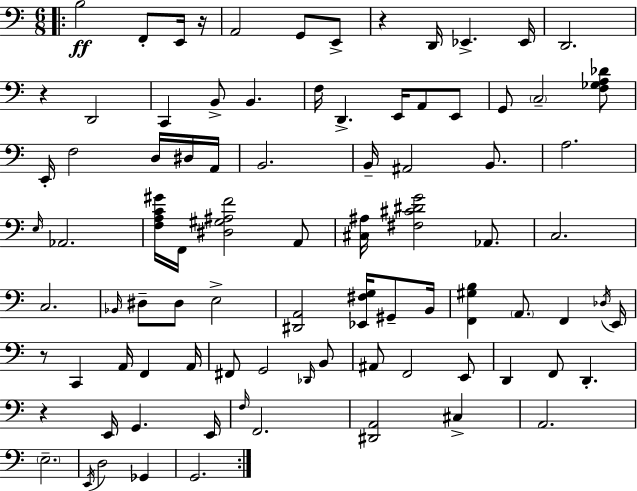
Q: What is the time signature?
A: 6/8